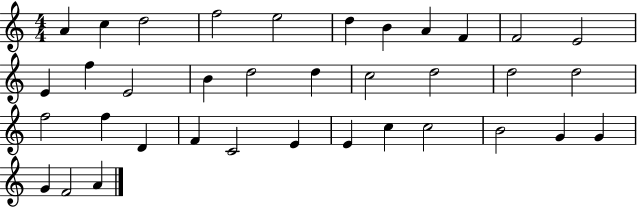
A4/q C5/q D5/h F5/h E5/h D5/q B4/q A4/q F4/q F4/h E4/h E4/q F5/q E4/h B4/q D5/h D5/q C5/h D5/h D5/h D5/h F5/h F5/q D4/q F4/q C4/h E4/q E4/q C5/q C5/h B4/h G4/q G4/q G4/q F4/h A4/q